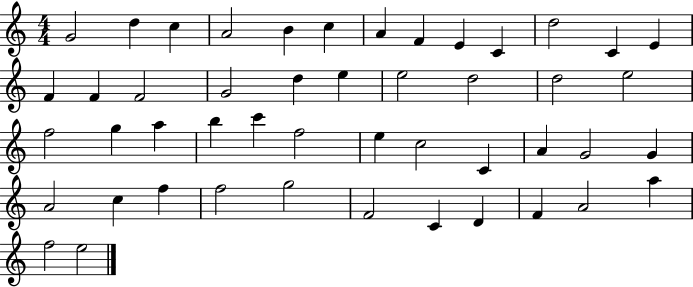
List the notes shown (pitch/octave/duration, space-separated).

G4/h D5/q C5/q A4/h B4/q C5/q A4/q F4/q E4/q C4/q D5/h C4/q E4/q F4/q F4/q F4/h G4/h D5/q E5/q E5/h D5/h D5/h E5/h F5/h G5/q A5/q B5/q C6/q F5/h E5/q C5/h C4/q A4/q G4/h G4/q A4/h C5/q F5/q F5/h G5/h F4/h C4/q D4/q F4/q A4/h A5/q F5/h E5/h